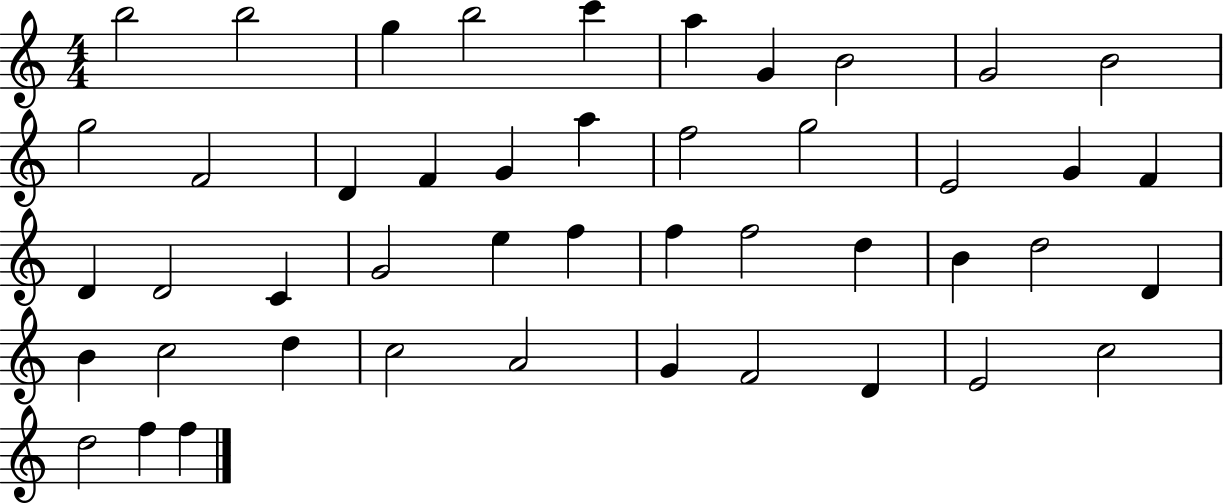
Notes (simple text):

B5/h B5/h G5/q B5/h C6/q A5/q G4/q B4/h G4/h B4/h G5/h F4/h D4/q F4/q G4/q A5/q F5/h G5/h E4/h G4/q F4/q D4/q D4/h C4/q G4/h E5/q F5/q F5/q F5/h D5/q B4/q D5/h D4/q B4/q C5/h D5/q C5/h A4/h G4/q F4/h D4/q E4/h C5/h D5/h F5/q F5/q